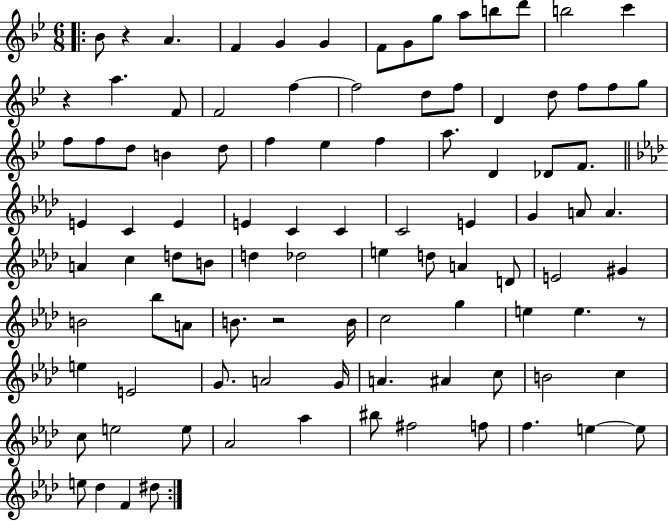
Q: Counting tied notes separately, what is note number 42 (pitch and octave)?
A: C4